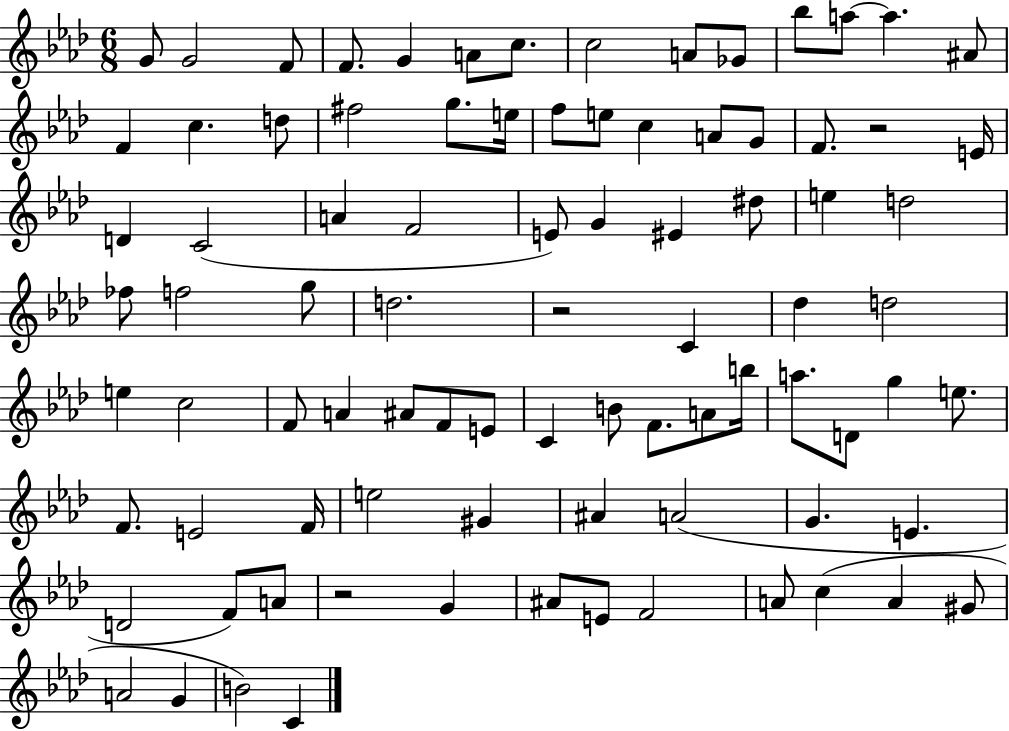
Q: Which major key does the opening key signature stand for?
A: Ab major